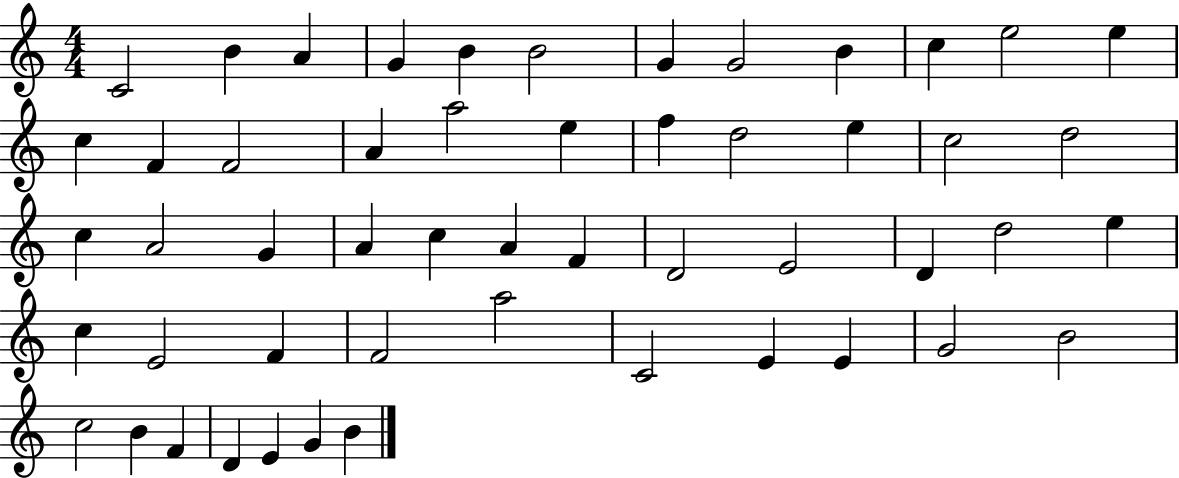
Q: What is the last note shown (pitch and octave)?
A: B4